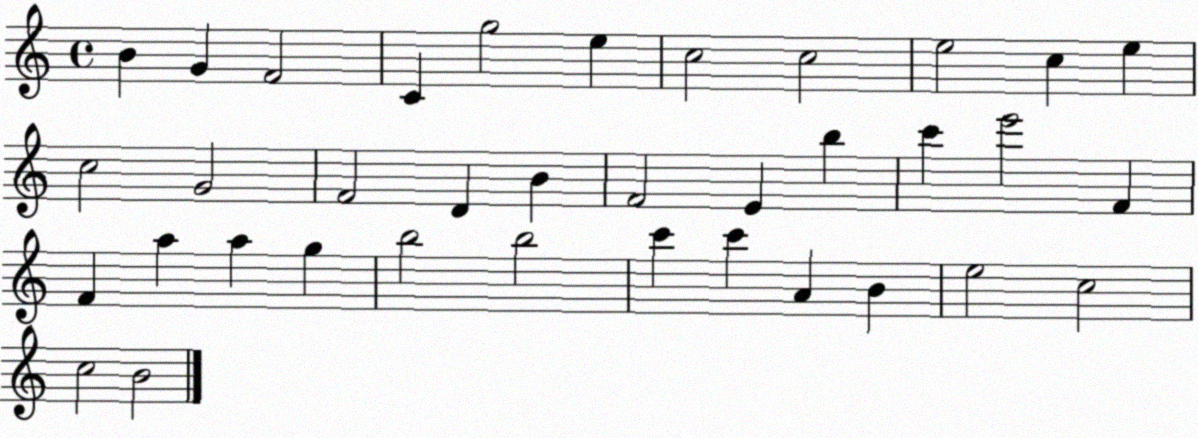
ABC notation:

X:1
T:
M:C
L:1/8
K:C
B2 G2 F4 | C2 g4 e2 | c4 c4 | e4 c2 e2 |
c4 G4 | F4 D2 B2 | F4 E2 b2 | c'2 e'4 F2 |
F2 a2 a2 g2 | b4 b4 | c'2 c'2 A2 B2 | e4 c4 |
c4 B4 |]